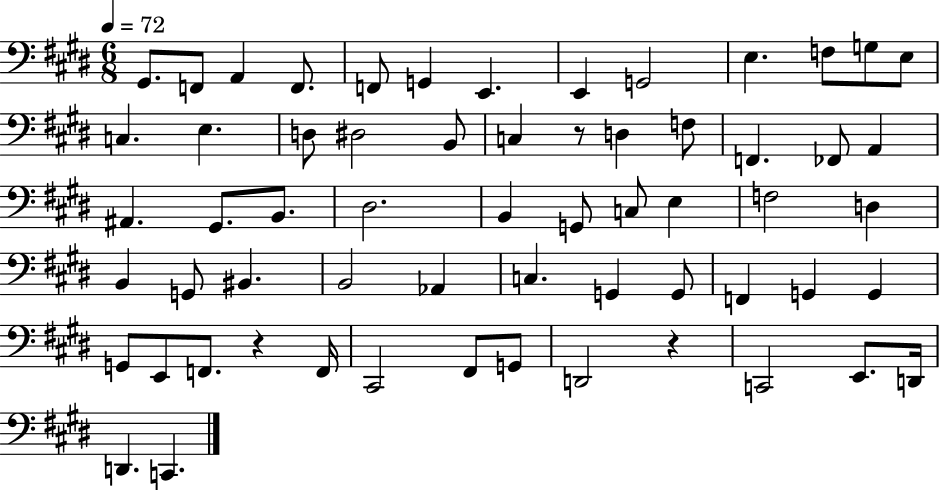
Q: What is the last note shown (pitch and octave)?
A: C2